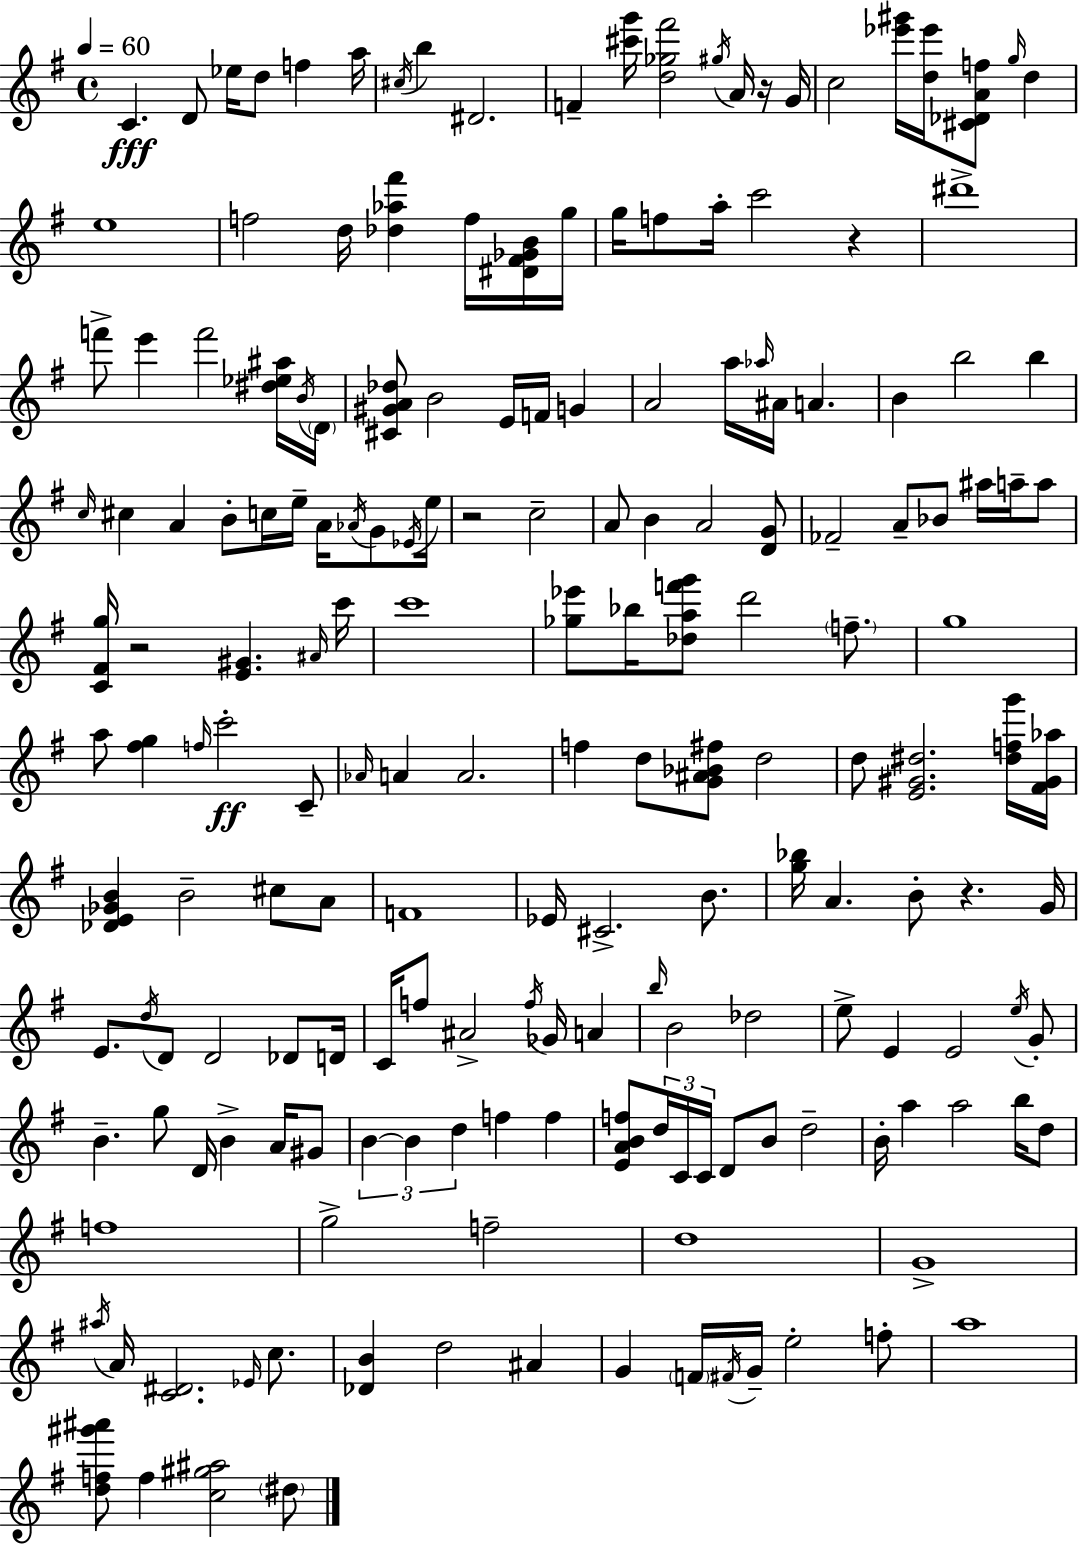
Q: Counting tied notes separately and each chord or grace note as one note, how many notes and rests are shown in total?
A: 185